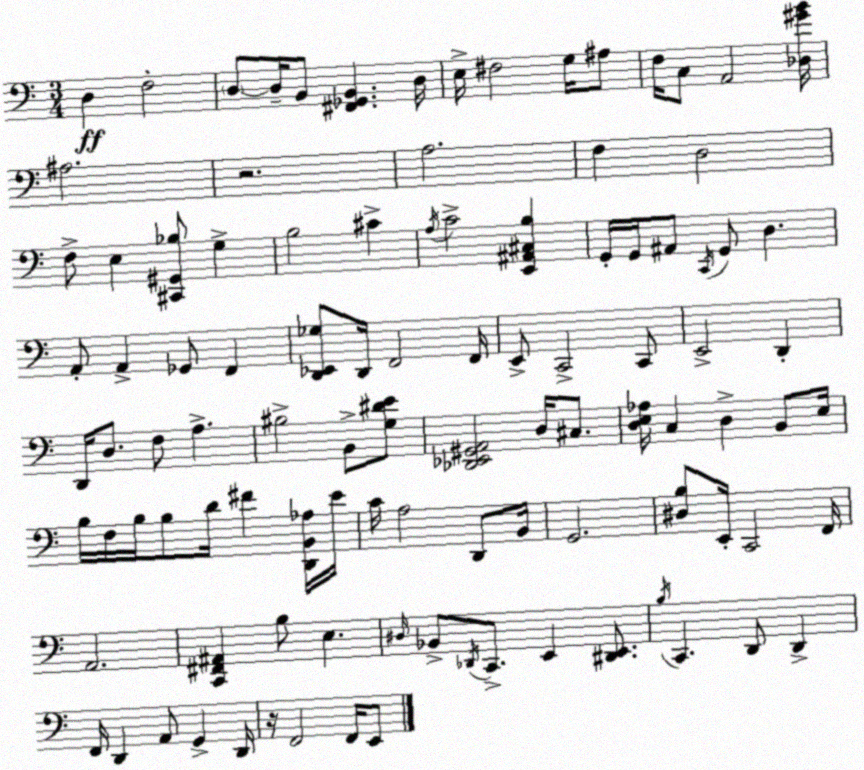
X:1
T:
M:3/4
L:1/8
K:C clef=bass
!ff!D,2 .F,4 | D,- !tenuto!D,/2 B,, [^F,,_G,,B,,]3 D,/2 | !accent!E,/2 ^F,4 G,/2 ^A, | F,/2 C, A,,4 [_D,^GB]/2 |
^A,6 | z6 | A,6 | F,2 D,4 |
!accent!F, E,2 [^C,,^G,,_B,] !accent!=G,2 | B,4 !accent!^C2 | {/A,/2} !accent!C4 [E,,^A,,^C,B,]2 | .G,,/2 G,,/2 ^A,, {/C,,/2} G,, D,3 |
.A,, !accent!A,,2 _G,, F,,2 | [D,,_E,,_G,] D,,/2 F,,4 F,,/2 | !accent!E,, !accent!C,,4 C,, | !accent!E,,4 .D,,2 |
D,,/2 D,3/2 F, !accent!A,3 | !accent!^B,4 !accent!=B,, [G,^DE] | [_D,,_E,,^G,,A,,]4 =D,/2 ^C,3/2 | [D,E,_A,]/2 C,2 !accent!D,2 B,, E,/2 |
B,/2 F,/2 B,/2 B, D/2 ^F2 [D,,B,,_A,]/2 E/2 | C/2 A,4 D,, B,,/2 | G,,6 | [^D,B,] .E,,/2 C,,4 F,,/2 |
A,,6 | [C,,^F,,^A,,]2 B, E,3 | {^D,/2} !accent!_B,, {/_D,,/2} !accent!C,,3/2 E,,2 [^D,,E,,]3/2 | {/B,/2} C,,3 D,, !accent!D,,2 |
F,,/2 D,,2 A,, !accent!G,,2 D,,/2 | z/2 F,,4 F,,/2 E,, |]